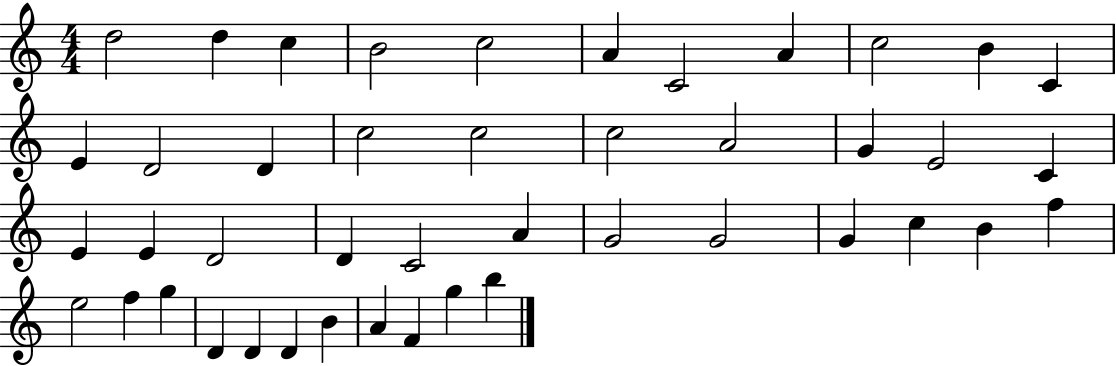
{
  \clef treble
  \numericTimeSignature
  \time 4/4
  \key c \major
  d''2 d''4 c''4 | b'2 c''2 | a'4 c'2 a'4 | c''2 b'4 c'4 | \break e'4 d'2 d'4 | c''2 c''2 | c''2 a'2 | g'4 e'2 c'4 | \break e'4 e'4 d'2 | d'4 c'2 a'4 | g'2 g'2 | g'4 c''4 b'4 f''4 | \break e''2 f''4 g''4 | d'4 d'4 d'4 b'4 | a'4 f'4 g''4 b''4 | \bar "|."
}